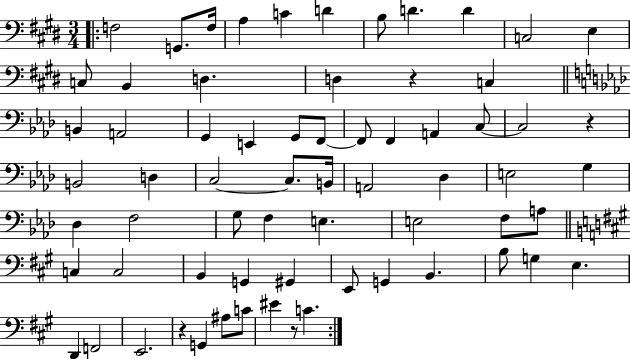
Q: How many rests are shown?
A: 4